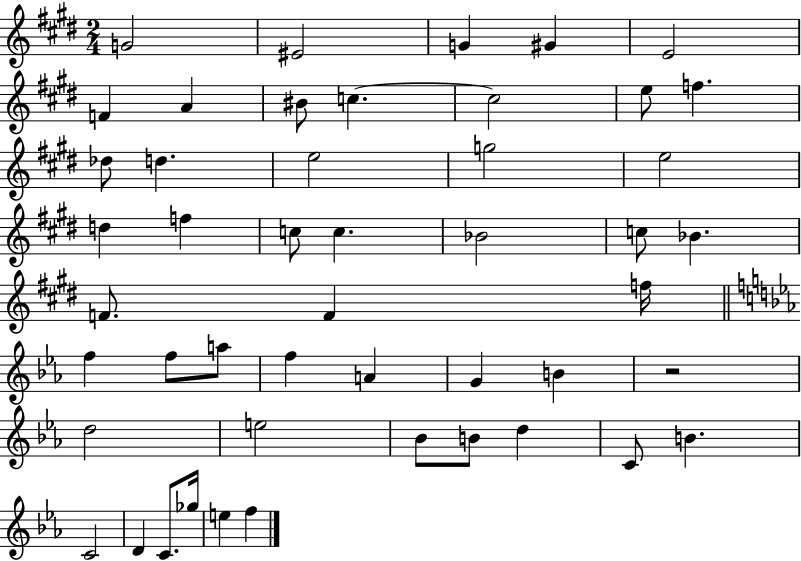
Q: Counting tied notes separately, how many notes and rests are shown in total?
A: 48